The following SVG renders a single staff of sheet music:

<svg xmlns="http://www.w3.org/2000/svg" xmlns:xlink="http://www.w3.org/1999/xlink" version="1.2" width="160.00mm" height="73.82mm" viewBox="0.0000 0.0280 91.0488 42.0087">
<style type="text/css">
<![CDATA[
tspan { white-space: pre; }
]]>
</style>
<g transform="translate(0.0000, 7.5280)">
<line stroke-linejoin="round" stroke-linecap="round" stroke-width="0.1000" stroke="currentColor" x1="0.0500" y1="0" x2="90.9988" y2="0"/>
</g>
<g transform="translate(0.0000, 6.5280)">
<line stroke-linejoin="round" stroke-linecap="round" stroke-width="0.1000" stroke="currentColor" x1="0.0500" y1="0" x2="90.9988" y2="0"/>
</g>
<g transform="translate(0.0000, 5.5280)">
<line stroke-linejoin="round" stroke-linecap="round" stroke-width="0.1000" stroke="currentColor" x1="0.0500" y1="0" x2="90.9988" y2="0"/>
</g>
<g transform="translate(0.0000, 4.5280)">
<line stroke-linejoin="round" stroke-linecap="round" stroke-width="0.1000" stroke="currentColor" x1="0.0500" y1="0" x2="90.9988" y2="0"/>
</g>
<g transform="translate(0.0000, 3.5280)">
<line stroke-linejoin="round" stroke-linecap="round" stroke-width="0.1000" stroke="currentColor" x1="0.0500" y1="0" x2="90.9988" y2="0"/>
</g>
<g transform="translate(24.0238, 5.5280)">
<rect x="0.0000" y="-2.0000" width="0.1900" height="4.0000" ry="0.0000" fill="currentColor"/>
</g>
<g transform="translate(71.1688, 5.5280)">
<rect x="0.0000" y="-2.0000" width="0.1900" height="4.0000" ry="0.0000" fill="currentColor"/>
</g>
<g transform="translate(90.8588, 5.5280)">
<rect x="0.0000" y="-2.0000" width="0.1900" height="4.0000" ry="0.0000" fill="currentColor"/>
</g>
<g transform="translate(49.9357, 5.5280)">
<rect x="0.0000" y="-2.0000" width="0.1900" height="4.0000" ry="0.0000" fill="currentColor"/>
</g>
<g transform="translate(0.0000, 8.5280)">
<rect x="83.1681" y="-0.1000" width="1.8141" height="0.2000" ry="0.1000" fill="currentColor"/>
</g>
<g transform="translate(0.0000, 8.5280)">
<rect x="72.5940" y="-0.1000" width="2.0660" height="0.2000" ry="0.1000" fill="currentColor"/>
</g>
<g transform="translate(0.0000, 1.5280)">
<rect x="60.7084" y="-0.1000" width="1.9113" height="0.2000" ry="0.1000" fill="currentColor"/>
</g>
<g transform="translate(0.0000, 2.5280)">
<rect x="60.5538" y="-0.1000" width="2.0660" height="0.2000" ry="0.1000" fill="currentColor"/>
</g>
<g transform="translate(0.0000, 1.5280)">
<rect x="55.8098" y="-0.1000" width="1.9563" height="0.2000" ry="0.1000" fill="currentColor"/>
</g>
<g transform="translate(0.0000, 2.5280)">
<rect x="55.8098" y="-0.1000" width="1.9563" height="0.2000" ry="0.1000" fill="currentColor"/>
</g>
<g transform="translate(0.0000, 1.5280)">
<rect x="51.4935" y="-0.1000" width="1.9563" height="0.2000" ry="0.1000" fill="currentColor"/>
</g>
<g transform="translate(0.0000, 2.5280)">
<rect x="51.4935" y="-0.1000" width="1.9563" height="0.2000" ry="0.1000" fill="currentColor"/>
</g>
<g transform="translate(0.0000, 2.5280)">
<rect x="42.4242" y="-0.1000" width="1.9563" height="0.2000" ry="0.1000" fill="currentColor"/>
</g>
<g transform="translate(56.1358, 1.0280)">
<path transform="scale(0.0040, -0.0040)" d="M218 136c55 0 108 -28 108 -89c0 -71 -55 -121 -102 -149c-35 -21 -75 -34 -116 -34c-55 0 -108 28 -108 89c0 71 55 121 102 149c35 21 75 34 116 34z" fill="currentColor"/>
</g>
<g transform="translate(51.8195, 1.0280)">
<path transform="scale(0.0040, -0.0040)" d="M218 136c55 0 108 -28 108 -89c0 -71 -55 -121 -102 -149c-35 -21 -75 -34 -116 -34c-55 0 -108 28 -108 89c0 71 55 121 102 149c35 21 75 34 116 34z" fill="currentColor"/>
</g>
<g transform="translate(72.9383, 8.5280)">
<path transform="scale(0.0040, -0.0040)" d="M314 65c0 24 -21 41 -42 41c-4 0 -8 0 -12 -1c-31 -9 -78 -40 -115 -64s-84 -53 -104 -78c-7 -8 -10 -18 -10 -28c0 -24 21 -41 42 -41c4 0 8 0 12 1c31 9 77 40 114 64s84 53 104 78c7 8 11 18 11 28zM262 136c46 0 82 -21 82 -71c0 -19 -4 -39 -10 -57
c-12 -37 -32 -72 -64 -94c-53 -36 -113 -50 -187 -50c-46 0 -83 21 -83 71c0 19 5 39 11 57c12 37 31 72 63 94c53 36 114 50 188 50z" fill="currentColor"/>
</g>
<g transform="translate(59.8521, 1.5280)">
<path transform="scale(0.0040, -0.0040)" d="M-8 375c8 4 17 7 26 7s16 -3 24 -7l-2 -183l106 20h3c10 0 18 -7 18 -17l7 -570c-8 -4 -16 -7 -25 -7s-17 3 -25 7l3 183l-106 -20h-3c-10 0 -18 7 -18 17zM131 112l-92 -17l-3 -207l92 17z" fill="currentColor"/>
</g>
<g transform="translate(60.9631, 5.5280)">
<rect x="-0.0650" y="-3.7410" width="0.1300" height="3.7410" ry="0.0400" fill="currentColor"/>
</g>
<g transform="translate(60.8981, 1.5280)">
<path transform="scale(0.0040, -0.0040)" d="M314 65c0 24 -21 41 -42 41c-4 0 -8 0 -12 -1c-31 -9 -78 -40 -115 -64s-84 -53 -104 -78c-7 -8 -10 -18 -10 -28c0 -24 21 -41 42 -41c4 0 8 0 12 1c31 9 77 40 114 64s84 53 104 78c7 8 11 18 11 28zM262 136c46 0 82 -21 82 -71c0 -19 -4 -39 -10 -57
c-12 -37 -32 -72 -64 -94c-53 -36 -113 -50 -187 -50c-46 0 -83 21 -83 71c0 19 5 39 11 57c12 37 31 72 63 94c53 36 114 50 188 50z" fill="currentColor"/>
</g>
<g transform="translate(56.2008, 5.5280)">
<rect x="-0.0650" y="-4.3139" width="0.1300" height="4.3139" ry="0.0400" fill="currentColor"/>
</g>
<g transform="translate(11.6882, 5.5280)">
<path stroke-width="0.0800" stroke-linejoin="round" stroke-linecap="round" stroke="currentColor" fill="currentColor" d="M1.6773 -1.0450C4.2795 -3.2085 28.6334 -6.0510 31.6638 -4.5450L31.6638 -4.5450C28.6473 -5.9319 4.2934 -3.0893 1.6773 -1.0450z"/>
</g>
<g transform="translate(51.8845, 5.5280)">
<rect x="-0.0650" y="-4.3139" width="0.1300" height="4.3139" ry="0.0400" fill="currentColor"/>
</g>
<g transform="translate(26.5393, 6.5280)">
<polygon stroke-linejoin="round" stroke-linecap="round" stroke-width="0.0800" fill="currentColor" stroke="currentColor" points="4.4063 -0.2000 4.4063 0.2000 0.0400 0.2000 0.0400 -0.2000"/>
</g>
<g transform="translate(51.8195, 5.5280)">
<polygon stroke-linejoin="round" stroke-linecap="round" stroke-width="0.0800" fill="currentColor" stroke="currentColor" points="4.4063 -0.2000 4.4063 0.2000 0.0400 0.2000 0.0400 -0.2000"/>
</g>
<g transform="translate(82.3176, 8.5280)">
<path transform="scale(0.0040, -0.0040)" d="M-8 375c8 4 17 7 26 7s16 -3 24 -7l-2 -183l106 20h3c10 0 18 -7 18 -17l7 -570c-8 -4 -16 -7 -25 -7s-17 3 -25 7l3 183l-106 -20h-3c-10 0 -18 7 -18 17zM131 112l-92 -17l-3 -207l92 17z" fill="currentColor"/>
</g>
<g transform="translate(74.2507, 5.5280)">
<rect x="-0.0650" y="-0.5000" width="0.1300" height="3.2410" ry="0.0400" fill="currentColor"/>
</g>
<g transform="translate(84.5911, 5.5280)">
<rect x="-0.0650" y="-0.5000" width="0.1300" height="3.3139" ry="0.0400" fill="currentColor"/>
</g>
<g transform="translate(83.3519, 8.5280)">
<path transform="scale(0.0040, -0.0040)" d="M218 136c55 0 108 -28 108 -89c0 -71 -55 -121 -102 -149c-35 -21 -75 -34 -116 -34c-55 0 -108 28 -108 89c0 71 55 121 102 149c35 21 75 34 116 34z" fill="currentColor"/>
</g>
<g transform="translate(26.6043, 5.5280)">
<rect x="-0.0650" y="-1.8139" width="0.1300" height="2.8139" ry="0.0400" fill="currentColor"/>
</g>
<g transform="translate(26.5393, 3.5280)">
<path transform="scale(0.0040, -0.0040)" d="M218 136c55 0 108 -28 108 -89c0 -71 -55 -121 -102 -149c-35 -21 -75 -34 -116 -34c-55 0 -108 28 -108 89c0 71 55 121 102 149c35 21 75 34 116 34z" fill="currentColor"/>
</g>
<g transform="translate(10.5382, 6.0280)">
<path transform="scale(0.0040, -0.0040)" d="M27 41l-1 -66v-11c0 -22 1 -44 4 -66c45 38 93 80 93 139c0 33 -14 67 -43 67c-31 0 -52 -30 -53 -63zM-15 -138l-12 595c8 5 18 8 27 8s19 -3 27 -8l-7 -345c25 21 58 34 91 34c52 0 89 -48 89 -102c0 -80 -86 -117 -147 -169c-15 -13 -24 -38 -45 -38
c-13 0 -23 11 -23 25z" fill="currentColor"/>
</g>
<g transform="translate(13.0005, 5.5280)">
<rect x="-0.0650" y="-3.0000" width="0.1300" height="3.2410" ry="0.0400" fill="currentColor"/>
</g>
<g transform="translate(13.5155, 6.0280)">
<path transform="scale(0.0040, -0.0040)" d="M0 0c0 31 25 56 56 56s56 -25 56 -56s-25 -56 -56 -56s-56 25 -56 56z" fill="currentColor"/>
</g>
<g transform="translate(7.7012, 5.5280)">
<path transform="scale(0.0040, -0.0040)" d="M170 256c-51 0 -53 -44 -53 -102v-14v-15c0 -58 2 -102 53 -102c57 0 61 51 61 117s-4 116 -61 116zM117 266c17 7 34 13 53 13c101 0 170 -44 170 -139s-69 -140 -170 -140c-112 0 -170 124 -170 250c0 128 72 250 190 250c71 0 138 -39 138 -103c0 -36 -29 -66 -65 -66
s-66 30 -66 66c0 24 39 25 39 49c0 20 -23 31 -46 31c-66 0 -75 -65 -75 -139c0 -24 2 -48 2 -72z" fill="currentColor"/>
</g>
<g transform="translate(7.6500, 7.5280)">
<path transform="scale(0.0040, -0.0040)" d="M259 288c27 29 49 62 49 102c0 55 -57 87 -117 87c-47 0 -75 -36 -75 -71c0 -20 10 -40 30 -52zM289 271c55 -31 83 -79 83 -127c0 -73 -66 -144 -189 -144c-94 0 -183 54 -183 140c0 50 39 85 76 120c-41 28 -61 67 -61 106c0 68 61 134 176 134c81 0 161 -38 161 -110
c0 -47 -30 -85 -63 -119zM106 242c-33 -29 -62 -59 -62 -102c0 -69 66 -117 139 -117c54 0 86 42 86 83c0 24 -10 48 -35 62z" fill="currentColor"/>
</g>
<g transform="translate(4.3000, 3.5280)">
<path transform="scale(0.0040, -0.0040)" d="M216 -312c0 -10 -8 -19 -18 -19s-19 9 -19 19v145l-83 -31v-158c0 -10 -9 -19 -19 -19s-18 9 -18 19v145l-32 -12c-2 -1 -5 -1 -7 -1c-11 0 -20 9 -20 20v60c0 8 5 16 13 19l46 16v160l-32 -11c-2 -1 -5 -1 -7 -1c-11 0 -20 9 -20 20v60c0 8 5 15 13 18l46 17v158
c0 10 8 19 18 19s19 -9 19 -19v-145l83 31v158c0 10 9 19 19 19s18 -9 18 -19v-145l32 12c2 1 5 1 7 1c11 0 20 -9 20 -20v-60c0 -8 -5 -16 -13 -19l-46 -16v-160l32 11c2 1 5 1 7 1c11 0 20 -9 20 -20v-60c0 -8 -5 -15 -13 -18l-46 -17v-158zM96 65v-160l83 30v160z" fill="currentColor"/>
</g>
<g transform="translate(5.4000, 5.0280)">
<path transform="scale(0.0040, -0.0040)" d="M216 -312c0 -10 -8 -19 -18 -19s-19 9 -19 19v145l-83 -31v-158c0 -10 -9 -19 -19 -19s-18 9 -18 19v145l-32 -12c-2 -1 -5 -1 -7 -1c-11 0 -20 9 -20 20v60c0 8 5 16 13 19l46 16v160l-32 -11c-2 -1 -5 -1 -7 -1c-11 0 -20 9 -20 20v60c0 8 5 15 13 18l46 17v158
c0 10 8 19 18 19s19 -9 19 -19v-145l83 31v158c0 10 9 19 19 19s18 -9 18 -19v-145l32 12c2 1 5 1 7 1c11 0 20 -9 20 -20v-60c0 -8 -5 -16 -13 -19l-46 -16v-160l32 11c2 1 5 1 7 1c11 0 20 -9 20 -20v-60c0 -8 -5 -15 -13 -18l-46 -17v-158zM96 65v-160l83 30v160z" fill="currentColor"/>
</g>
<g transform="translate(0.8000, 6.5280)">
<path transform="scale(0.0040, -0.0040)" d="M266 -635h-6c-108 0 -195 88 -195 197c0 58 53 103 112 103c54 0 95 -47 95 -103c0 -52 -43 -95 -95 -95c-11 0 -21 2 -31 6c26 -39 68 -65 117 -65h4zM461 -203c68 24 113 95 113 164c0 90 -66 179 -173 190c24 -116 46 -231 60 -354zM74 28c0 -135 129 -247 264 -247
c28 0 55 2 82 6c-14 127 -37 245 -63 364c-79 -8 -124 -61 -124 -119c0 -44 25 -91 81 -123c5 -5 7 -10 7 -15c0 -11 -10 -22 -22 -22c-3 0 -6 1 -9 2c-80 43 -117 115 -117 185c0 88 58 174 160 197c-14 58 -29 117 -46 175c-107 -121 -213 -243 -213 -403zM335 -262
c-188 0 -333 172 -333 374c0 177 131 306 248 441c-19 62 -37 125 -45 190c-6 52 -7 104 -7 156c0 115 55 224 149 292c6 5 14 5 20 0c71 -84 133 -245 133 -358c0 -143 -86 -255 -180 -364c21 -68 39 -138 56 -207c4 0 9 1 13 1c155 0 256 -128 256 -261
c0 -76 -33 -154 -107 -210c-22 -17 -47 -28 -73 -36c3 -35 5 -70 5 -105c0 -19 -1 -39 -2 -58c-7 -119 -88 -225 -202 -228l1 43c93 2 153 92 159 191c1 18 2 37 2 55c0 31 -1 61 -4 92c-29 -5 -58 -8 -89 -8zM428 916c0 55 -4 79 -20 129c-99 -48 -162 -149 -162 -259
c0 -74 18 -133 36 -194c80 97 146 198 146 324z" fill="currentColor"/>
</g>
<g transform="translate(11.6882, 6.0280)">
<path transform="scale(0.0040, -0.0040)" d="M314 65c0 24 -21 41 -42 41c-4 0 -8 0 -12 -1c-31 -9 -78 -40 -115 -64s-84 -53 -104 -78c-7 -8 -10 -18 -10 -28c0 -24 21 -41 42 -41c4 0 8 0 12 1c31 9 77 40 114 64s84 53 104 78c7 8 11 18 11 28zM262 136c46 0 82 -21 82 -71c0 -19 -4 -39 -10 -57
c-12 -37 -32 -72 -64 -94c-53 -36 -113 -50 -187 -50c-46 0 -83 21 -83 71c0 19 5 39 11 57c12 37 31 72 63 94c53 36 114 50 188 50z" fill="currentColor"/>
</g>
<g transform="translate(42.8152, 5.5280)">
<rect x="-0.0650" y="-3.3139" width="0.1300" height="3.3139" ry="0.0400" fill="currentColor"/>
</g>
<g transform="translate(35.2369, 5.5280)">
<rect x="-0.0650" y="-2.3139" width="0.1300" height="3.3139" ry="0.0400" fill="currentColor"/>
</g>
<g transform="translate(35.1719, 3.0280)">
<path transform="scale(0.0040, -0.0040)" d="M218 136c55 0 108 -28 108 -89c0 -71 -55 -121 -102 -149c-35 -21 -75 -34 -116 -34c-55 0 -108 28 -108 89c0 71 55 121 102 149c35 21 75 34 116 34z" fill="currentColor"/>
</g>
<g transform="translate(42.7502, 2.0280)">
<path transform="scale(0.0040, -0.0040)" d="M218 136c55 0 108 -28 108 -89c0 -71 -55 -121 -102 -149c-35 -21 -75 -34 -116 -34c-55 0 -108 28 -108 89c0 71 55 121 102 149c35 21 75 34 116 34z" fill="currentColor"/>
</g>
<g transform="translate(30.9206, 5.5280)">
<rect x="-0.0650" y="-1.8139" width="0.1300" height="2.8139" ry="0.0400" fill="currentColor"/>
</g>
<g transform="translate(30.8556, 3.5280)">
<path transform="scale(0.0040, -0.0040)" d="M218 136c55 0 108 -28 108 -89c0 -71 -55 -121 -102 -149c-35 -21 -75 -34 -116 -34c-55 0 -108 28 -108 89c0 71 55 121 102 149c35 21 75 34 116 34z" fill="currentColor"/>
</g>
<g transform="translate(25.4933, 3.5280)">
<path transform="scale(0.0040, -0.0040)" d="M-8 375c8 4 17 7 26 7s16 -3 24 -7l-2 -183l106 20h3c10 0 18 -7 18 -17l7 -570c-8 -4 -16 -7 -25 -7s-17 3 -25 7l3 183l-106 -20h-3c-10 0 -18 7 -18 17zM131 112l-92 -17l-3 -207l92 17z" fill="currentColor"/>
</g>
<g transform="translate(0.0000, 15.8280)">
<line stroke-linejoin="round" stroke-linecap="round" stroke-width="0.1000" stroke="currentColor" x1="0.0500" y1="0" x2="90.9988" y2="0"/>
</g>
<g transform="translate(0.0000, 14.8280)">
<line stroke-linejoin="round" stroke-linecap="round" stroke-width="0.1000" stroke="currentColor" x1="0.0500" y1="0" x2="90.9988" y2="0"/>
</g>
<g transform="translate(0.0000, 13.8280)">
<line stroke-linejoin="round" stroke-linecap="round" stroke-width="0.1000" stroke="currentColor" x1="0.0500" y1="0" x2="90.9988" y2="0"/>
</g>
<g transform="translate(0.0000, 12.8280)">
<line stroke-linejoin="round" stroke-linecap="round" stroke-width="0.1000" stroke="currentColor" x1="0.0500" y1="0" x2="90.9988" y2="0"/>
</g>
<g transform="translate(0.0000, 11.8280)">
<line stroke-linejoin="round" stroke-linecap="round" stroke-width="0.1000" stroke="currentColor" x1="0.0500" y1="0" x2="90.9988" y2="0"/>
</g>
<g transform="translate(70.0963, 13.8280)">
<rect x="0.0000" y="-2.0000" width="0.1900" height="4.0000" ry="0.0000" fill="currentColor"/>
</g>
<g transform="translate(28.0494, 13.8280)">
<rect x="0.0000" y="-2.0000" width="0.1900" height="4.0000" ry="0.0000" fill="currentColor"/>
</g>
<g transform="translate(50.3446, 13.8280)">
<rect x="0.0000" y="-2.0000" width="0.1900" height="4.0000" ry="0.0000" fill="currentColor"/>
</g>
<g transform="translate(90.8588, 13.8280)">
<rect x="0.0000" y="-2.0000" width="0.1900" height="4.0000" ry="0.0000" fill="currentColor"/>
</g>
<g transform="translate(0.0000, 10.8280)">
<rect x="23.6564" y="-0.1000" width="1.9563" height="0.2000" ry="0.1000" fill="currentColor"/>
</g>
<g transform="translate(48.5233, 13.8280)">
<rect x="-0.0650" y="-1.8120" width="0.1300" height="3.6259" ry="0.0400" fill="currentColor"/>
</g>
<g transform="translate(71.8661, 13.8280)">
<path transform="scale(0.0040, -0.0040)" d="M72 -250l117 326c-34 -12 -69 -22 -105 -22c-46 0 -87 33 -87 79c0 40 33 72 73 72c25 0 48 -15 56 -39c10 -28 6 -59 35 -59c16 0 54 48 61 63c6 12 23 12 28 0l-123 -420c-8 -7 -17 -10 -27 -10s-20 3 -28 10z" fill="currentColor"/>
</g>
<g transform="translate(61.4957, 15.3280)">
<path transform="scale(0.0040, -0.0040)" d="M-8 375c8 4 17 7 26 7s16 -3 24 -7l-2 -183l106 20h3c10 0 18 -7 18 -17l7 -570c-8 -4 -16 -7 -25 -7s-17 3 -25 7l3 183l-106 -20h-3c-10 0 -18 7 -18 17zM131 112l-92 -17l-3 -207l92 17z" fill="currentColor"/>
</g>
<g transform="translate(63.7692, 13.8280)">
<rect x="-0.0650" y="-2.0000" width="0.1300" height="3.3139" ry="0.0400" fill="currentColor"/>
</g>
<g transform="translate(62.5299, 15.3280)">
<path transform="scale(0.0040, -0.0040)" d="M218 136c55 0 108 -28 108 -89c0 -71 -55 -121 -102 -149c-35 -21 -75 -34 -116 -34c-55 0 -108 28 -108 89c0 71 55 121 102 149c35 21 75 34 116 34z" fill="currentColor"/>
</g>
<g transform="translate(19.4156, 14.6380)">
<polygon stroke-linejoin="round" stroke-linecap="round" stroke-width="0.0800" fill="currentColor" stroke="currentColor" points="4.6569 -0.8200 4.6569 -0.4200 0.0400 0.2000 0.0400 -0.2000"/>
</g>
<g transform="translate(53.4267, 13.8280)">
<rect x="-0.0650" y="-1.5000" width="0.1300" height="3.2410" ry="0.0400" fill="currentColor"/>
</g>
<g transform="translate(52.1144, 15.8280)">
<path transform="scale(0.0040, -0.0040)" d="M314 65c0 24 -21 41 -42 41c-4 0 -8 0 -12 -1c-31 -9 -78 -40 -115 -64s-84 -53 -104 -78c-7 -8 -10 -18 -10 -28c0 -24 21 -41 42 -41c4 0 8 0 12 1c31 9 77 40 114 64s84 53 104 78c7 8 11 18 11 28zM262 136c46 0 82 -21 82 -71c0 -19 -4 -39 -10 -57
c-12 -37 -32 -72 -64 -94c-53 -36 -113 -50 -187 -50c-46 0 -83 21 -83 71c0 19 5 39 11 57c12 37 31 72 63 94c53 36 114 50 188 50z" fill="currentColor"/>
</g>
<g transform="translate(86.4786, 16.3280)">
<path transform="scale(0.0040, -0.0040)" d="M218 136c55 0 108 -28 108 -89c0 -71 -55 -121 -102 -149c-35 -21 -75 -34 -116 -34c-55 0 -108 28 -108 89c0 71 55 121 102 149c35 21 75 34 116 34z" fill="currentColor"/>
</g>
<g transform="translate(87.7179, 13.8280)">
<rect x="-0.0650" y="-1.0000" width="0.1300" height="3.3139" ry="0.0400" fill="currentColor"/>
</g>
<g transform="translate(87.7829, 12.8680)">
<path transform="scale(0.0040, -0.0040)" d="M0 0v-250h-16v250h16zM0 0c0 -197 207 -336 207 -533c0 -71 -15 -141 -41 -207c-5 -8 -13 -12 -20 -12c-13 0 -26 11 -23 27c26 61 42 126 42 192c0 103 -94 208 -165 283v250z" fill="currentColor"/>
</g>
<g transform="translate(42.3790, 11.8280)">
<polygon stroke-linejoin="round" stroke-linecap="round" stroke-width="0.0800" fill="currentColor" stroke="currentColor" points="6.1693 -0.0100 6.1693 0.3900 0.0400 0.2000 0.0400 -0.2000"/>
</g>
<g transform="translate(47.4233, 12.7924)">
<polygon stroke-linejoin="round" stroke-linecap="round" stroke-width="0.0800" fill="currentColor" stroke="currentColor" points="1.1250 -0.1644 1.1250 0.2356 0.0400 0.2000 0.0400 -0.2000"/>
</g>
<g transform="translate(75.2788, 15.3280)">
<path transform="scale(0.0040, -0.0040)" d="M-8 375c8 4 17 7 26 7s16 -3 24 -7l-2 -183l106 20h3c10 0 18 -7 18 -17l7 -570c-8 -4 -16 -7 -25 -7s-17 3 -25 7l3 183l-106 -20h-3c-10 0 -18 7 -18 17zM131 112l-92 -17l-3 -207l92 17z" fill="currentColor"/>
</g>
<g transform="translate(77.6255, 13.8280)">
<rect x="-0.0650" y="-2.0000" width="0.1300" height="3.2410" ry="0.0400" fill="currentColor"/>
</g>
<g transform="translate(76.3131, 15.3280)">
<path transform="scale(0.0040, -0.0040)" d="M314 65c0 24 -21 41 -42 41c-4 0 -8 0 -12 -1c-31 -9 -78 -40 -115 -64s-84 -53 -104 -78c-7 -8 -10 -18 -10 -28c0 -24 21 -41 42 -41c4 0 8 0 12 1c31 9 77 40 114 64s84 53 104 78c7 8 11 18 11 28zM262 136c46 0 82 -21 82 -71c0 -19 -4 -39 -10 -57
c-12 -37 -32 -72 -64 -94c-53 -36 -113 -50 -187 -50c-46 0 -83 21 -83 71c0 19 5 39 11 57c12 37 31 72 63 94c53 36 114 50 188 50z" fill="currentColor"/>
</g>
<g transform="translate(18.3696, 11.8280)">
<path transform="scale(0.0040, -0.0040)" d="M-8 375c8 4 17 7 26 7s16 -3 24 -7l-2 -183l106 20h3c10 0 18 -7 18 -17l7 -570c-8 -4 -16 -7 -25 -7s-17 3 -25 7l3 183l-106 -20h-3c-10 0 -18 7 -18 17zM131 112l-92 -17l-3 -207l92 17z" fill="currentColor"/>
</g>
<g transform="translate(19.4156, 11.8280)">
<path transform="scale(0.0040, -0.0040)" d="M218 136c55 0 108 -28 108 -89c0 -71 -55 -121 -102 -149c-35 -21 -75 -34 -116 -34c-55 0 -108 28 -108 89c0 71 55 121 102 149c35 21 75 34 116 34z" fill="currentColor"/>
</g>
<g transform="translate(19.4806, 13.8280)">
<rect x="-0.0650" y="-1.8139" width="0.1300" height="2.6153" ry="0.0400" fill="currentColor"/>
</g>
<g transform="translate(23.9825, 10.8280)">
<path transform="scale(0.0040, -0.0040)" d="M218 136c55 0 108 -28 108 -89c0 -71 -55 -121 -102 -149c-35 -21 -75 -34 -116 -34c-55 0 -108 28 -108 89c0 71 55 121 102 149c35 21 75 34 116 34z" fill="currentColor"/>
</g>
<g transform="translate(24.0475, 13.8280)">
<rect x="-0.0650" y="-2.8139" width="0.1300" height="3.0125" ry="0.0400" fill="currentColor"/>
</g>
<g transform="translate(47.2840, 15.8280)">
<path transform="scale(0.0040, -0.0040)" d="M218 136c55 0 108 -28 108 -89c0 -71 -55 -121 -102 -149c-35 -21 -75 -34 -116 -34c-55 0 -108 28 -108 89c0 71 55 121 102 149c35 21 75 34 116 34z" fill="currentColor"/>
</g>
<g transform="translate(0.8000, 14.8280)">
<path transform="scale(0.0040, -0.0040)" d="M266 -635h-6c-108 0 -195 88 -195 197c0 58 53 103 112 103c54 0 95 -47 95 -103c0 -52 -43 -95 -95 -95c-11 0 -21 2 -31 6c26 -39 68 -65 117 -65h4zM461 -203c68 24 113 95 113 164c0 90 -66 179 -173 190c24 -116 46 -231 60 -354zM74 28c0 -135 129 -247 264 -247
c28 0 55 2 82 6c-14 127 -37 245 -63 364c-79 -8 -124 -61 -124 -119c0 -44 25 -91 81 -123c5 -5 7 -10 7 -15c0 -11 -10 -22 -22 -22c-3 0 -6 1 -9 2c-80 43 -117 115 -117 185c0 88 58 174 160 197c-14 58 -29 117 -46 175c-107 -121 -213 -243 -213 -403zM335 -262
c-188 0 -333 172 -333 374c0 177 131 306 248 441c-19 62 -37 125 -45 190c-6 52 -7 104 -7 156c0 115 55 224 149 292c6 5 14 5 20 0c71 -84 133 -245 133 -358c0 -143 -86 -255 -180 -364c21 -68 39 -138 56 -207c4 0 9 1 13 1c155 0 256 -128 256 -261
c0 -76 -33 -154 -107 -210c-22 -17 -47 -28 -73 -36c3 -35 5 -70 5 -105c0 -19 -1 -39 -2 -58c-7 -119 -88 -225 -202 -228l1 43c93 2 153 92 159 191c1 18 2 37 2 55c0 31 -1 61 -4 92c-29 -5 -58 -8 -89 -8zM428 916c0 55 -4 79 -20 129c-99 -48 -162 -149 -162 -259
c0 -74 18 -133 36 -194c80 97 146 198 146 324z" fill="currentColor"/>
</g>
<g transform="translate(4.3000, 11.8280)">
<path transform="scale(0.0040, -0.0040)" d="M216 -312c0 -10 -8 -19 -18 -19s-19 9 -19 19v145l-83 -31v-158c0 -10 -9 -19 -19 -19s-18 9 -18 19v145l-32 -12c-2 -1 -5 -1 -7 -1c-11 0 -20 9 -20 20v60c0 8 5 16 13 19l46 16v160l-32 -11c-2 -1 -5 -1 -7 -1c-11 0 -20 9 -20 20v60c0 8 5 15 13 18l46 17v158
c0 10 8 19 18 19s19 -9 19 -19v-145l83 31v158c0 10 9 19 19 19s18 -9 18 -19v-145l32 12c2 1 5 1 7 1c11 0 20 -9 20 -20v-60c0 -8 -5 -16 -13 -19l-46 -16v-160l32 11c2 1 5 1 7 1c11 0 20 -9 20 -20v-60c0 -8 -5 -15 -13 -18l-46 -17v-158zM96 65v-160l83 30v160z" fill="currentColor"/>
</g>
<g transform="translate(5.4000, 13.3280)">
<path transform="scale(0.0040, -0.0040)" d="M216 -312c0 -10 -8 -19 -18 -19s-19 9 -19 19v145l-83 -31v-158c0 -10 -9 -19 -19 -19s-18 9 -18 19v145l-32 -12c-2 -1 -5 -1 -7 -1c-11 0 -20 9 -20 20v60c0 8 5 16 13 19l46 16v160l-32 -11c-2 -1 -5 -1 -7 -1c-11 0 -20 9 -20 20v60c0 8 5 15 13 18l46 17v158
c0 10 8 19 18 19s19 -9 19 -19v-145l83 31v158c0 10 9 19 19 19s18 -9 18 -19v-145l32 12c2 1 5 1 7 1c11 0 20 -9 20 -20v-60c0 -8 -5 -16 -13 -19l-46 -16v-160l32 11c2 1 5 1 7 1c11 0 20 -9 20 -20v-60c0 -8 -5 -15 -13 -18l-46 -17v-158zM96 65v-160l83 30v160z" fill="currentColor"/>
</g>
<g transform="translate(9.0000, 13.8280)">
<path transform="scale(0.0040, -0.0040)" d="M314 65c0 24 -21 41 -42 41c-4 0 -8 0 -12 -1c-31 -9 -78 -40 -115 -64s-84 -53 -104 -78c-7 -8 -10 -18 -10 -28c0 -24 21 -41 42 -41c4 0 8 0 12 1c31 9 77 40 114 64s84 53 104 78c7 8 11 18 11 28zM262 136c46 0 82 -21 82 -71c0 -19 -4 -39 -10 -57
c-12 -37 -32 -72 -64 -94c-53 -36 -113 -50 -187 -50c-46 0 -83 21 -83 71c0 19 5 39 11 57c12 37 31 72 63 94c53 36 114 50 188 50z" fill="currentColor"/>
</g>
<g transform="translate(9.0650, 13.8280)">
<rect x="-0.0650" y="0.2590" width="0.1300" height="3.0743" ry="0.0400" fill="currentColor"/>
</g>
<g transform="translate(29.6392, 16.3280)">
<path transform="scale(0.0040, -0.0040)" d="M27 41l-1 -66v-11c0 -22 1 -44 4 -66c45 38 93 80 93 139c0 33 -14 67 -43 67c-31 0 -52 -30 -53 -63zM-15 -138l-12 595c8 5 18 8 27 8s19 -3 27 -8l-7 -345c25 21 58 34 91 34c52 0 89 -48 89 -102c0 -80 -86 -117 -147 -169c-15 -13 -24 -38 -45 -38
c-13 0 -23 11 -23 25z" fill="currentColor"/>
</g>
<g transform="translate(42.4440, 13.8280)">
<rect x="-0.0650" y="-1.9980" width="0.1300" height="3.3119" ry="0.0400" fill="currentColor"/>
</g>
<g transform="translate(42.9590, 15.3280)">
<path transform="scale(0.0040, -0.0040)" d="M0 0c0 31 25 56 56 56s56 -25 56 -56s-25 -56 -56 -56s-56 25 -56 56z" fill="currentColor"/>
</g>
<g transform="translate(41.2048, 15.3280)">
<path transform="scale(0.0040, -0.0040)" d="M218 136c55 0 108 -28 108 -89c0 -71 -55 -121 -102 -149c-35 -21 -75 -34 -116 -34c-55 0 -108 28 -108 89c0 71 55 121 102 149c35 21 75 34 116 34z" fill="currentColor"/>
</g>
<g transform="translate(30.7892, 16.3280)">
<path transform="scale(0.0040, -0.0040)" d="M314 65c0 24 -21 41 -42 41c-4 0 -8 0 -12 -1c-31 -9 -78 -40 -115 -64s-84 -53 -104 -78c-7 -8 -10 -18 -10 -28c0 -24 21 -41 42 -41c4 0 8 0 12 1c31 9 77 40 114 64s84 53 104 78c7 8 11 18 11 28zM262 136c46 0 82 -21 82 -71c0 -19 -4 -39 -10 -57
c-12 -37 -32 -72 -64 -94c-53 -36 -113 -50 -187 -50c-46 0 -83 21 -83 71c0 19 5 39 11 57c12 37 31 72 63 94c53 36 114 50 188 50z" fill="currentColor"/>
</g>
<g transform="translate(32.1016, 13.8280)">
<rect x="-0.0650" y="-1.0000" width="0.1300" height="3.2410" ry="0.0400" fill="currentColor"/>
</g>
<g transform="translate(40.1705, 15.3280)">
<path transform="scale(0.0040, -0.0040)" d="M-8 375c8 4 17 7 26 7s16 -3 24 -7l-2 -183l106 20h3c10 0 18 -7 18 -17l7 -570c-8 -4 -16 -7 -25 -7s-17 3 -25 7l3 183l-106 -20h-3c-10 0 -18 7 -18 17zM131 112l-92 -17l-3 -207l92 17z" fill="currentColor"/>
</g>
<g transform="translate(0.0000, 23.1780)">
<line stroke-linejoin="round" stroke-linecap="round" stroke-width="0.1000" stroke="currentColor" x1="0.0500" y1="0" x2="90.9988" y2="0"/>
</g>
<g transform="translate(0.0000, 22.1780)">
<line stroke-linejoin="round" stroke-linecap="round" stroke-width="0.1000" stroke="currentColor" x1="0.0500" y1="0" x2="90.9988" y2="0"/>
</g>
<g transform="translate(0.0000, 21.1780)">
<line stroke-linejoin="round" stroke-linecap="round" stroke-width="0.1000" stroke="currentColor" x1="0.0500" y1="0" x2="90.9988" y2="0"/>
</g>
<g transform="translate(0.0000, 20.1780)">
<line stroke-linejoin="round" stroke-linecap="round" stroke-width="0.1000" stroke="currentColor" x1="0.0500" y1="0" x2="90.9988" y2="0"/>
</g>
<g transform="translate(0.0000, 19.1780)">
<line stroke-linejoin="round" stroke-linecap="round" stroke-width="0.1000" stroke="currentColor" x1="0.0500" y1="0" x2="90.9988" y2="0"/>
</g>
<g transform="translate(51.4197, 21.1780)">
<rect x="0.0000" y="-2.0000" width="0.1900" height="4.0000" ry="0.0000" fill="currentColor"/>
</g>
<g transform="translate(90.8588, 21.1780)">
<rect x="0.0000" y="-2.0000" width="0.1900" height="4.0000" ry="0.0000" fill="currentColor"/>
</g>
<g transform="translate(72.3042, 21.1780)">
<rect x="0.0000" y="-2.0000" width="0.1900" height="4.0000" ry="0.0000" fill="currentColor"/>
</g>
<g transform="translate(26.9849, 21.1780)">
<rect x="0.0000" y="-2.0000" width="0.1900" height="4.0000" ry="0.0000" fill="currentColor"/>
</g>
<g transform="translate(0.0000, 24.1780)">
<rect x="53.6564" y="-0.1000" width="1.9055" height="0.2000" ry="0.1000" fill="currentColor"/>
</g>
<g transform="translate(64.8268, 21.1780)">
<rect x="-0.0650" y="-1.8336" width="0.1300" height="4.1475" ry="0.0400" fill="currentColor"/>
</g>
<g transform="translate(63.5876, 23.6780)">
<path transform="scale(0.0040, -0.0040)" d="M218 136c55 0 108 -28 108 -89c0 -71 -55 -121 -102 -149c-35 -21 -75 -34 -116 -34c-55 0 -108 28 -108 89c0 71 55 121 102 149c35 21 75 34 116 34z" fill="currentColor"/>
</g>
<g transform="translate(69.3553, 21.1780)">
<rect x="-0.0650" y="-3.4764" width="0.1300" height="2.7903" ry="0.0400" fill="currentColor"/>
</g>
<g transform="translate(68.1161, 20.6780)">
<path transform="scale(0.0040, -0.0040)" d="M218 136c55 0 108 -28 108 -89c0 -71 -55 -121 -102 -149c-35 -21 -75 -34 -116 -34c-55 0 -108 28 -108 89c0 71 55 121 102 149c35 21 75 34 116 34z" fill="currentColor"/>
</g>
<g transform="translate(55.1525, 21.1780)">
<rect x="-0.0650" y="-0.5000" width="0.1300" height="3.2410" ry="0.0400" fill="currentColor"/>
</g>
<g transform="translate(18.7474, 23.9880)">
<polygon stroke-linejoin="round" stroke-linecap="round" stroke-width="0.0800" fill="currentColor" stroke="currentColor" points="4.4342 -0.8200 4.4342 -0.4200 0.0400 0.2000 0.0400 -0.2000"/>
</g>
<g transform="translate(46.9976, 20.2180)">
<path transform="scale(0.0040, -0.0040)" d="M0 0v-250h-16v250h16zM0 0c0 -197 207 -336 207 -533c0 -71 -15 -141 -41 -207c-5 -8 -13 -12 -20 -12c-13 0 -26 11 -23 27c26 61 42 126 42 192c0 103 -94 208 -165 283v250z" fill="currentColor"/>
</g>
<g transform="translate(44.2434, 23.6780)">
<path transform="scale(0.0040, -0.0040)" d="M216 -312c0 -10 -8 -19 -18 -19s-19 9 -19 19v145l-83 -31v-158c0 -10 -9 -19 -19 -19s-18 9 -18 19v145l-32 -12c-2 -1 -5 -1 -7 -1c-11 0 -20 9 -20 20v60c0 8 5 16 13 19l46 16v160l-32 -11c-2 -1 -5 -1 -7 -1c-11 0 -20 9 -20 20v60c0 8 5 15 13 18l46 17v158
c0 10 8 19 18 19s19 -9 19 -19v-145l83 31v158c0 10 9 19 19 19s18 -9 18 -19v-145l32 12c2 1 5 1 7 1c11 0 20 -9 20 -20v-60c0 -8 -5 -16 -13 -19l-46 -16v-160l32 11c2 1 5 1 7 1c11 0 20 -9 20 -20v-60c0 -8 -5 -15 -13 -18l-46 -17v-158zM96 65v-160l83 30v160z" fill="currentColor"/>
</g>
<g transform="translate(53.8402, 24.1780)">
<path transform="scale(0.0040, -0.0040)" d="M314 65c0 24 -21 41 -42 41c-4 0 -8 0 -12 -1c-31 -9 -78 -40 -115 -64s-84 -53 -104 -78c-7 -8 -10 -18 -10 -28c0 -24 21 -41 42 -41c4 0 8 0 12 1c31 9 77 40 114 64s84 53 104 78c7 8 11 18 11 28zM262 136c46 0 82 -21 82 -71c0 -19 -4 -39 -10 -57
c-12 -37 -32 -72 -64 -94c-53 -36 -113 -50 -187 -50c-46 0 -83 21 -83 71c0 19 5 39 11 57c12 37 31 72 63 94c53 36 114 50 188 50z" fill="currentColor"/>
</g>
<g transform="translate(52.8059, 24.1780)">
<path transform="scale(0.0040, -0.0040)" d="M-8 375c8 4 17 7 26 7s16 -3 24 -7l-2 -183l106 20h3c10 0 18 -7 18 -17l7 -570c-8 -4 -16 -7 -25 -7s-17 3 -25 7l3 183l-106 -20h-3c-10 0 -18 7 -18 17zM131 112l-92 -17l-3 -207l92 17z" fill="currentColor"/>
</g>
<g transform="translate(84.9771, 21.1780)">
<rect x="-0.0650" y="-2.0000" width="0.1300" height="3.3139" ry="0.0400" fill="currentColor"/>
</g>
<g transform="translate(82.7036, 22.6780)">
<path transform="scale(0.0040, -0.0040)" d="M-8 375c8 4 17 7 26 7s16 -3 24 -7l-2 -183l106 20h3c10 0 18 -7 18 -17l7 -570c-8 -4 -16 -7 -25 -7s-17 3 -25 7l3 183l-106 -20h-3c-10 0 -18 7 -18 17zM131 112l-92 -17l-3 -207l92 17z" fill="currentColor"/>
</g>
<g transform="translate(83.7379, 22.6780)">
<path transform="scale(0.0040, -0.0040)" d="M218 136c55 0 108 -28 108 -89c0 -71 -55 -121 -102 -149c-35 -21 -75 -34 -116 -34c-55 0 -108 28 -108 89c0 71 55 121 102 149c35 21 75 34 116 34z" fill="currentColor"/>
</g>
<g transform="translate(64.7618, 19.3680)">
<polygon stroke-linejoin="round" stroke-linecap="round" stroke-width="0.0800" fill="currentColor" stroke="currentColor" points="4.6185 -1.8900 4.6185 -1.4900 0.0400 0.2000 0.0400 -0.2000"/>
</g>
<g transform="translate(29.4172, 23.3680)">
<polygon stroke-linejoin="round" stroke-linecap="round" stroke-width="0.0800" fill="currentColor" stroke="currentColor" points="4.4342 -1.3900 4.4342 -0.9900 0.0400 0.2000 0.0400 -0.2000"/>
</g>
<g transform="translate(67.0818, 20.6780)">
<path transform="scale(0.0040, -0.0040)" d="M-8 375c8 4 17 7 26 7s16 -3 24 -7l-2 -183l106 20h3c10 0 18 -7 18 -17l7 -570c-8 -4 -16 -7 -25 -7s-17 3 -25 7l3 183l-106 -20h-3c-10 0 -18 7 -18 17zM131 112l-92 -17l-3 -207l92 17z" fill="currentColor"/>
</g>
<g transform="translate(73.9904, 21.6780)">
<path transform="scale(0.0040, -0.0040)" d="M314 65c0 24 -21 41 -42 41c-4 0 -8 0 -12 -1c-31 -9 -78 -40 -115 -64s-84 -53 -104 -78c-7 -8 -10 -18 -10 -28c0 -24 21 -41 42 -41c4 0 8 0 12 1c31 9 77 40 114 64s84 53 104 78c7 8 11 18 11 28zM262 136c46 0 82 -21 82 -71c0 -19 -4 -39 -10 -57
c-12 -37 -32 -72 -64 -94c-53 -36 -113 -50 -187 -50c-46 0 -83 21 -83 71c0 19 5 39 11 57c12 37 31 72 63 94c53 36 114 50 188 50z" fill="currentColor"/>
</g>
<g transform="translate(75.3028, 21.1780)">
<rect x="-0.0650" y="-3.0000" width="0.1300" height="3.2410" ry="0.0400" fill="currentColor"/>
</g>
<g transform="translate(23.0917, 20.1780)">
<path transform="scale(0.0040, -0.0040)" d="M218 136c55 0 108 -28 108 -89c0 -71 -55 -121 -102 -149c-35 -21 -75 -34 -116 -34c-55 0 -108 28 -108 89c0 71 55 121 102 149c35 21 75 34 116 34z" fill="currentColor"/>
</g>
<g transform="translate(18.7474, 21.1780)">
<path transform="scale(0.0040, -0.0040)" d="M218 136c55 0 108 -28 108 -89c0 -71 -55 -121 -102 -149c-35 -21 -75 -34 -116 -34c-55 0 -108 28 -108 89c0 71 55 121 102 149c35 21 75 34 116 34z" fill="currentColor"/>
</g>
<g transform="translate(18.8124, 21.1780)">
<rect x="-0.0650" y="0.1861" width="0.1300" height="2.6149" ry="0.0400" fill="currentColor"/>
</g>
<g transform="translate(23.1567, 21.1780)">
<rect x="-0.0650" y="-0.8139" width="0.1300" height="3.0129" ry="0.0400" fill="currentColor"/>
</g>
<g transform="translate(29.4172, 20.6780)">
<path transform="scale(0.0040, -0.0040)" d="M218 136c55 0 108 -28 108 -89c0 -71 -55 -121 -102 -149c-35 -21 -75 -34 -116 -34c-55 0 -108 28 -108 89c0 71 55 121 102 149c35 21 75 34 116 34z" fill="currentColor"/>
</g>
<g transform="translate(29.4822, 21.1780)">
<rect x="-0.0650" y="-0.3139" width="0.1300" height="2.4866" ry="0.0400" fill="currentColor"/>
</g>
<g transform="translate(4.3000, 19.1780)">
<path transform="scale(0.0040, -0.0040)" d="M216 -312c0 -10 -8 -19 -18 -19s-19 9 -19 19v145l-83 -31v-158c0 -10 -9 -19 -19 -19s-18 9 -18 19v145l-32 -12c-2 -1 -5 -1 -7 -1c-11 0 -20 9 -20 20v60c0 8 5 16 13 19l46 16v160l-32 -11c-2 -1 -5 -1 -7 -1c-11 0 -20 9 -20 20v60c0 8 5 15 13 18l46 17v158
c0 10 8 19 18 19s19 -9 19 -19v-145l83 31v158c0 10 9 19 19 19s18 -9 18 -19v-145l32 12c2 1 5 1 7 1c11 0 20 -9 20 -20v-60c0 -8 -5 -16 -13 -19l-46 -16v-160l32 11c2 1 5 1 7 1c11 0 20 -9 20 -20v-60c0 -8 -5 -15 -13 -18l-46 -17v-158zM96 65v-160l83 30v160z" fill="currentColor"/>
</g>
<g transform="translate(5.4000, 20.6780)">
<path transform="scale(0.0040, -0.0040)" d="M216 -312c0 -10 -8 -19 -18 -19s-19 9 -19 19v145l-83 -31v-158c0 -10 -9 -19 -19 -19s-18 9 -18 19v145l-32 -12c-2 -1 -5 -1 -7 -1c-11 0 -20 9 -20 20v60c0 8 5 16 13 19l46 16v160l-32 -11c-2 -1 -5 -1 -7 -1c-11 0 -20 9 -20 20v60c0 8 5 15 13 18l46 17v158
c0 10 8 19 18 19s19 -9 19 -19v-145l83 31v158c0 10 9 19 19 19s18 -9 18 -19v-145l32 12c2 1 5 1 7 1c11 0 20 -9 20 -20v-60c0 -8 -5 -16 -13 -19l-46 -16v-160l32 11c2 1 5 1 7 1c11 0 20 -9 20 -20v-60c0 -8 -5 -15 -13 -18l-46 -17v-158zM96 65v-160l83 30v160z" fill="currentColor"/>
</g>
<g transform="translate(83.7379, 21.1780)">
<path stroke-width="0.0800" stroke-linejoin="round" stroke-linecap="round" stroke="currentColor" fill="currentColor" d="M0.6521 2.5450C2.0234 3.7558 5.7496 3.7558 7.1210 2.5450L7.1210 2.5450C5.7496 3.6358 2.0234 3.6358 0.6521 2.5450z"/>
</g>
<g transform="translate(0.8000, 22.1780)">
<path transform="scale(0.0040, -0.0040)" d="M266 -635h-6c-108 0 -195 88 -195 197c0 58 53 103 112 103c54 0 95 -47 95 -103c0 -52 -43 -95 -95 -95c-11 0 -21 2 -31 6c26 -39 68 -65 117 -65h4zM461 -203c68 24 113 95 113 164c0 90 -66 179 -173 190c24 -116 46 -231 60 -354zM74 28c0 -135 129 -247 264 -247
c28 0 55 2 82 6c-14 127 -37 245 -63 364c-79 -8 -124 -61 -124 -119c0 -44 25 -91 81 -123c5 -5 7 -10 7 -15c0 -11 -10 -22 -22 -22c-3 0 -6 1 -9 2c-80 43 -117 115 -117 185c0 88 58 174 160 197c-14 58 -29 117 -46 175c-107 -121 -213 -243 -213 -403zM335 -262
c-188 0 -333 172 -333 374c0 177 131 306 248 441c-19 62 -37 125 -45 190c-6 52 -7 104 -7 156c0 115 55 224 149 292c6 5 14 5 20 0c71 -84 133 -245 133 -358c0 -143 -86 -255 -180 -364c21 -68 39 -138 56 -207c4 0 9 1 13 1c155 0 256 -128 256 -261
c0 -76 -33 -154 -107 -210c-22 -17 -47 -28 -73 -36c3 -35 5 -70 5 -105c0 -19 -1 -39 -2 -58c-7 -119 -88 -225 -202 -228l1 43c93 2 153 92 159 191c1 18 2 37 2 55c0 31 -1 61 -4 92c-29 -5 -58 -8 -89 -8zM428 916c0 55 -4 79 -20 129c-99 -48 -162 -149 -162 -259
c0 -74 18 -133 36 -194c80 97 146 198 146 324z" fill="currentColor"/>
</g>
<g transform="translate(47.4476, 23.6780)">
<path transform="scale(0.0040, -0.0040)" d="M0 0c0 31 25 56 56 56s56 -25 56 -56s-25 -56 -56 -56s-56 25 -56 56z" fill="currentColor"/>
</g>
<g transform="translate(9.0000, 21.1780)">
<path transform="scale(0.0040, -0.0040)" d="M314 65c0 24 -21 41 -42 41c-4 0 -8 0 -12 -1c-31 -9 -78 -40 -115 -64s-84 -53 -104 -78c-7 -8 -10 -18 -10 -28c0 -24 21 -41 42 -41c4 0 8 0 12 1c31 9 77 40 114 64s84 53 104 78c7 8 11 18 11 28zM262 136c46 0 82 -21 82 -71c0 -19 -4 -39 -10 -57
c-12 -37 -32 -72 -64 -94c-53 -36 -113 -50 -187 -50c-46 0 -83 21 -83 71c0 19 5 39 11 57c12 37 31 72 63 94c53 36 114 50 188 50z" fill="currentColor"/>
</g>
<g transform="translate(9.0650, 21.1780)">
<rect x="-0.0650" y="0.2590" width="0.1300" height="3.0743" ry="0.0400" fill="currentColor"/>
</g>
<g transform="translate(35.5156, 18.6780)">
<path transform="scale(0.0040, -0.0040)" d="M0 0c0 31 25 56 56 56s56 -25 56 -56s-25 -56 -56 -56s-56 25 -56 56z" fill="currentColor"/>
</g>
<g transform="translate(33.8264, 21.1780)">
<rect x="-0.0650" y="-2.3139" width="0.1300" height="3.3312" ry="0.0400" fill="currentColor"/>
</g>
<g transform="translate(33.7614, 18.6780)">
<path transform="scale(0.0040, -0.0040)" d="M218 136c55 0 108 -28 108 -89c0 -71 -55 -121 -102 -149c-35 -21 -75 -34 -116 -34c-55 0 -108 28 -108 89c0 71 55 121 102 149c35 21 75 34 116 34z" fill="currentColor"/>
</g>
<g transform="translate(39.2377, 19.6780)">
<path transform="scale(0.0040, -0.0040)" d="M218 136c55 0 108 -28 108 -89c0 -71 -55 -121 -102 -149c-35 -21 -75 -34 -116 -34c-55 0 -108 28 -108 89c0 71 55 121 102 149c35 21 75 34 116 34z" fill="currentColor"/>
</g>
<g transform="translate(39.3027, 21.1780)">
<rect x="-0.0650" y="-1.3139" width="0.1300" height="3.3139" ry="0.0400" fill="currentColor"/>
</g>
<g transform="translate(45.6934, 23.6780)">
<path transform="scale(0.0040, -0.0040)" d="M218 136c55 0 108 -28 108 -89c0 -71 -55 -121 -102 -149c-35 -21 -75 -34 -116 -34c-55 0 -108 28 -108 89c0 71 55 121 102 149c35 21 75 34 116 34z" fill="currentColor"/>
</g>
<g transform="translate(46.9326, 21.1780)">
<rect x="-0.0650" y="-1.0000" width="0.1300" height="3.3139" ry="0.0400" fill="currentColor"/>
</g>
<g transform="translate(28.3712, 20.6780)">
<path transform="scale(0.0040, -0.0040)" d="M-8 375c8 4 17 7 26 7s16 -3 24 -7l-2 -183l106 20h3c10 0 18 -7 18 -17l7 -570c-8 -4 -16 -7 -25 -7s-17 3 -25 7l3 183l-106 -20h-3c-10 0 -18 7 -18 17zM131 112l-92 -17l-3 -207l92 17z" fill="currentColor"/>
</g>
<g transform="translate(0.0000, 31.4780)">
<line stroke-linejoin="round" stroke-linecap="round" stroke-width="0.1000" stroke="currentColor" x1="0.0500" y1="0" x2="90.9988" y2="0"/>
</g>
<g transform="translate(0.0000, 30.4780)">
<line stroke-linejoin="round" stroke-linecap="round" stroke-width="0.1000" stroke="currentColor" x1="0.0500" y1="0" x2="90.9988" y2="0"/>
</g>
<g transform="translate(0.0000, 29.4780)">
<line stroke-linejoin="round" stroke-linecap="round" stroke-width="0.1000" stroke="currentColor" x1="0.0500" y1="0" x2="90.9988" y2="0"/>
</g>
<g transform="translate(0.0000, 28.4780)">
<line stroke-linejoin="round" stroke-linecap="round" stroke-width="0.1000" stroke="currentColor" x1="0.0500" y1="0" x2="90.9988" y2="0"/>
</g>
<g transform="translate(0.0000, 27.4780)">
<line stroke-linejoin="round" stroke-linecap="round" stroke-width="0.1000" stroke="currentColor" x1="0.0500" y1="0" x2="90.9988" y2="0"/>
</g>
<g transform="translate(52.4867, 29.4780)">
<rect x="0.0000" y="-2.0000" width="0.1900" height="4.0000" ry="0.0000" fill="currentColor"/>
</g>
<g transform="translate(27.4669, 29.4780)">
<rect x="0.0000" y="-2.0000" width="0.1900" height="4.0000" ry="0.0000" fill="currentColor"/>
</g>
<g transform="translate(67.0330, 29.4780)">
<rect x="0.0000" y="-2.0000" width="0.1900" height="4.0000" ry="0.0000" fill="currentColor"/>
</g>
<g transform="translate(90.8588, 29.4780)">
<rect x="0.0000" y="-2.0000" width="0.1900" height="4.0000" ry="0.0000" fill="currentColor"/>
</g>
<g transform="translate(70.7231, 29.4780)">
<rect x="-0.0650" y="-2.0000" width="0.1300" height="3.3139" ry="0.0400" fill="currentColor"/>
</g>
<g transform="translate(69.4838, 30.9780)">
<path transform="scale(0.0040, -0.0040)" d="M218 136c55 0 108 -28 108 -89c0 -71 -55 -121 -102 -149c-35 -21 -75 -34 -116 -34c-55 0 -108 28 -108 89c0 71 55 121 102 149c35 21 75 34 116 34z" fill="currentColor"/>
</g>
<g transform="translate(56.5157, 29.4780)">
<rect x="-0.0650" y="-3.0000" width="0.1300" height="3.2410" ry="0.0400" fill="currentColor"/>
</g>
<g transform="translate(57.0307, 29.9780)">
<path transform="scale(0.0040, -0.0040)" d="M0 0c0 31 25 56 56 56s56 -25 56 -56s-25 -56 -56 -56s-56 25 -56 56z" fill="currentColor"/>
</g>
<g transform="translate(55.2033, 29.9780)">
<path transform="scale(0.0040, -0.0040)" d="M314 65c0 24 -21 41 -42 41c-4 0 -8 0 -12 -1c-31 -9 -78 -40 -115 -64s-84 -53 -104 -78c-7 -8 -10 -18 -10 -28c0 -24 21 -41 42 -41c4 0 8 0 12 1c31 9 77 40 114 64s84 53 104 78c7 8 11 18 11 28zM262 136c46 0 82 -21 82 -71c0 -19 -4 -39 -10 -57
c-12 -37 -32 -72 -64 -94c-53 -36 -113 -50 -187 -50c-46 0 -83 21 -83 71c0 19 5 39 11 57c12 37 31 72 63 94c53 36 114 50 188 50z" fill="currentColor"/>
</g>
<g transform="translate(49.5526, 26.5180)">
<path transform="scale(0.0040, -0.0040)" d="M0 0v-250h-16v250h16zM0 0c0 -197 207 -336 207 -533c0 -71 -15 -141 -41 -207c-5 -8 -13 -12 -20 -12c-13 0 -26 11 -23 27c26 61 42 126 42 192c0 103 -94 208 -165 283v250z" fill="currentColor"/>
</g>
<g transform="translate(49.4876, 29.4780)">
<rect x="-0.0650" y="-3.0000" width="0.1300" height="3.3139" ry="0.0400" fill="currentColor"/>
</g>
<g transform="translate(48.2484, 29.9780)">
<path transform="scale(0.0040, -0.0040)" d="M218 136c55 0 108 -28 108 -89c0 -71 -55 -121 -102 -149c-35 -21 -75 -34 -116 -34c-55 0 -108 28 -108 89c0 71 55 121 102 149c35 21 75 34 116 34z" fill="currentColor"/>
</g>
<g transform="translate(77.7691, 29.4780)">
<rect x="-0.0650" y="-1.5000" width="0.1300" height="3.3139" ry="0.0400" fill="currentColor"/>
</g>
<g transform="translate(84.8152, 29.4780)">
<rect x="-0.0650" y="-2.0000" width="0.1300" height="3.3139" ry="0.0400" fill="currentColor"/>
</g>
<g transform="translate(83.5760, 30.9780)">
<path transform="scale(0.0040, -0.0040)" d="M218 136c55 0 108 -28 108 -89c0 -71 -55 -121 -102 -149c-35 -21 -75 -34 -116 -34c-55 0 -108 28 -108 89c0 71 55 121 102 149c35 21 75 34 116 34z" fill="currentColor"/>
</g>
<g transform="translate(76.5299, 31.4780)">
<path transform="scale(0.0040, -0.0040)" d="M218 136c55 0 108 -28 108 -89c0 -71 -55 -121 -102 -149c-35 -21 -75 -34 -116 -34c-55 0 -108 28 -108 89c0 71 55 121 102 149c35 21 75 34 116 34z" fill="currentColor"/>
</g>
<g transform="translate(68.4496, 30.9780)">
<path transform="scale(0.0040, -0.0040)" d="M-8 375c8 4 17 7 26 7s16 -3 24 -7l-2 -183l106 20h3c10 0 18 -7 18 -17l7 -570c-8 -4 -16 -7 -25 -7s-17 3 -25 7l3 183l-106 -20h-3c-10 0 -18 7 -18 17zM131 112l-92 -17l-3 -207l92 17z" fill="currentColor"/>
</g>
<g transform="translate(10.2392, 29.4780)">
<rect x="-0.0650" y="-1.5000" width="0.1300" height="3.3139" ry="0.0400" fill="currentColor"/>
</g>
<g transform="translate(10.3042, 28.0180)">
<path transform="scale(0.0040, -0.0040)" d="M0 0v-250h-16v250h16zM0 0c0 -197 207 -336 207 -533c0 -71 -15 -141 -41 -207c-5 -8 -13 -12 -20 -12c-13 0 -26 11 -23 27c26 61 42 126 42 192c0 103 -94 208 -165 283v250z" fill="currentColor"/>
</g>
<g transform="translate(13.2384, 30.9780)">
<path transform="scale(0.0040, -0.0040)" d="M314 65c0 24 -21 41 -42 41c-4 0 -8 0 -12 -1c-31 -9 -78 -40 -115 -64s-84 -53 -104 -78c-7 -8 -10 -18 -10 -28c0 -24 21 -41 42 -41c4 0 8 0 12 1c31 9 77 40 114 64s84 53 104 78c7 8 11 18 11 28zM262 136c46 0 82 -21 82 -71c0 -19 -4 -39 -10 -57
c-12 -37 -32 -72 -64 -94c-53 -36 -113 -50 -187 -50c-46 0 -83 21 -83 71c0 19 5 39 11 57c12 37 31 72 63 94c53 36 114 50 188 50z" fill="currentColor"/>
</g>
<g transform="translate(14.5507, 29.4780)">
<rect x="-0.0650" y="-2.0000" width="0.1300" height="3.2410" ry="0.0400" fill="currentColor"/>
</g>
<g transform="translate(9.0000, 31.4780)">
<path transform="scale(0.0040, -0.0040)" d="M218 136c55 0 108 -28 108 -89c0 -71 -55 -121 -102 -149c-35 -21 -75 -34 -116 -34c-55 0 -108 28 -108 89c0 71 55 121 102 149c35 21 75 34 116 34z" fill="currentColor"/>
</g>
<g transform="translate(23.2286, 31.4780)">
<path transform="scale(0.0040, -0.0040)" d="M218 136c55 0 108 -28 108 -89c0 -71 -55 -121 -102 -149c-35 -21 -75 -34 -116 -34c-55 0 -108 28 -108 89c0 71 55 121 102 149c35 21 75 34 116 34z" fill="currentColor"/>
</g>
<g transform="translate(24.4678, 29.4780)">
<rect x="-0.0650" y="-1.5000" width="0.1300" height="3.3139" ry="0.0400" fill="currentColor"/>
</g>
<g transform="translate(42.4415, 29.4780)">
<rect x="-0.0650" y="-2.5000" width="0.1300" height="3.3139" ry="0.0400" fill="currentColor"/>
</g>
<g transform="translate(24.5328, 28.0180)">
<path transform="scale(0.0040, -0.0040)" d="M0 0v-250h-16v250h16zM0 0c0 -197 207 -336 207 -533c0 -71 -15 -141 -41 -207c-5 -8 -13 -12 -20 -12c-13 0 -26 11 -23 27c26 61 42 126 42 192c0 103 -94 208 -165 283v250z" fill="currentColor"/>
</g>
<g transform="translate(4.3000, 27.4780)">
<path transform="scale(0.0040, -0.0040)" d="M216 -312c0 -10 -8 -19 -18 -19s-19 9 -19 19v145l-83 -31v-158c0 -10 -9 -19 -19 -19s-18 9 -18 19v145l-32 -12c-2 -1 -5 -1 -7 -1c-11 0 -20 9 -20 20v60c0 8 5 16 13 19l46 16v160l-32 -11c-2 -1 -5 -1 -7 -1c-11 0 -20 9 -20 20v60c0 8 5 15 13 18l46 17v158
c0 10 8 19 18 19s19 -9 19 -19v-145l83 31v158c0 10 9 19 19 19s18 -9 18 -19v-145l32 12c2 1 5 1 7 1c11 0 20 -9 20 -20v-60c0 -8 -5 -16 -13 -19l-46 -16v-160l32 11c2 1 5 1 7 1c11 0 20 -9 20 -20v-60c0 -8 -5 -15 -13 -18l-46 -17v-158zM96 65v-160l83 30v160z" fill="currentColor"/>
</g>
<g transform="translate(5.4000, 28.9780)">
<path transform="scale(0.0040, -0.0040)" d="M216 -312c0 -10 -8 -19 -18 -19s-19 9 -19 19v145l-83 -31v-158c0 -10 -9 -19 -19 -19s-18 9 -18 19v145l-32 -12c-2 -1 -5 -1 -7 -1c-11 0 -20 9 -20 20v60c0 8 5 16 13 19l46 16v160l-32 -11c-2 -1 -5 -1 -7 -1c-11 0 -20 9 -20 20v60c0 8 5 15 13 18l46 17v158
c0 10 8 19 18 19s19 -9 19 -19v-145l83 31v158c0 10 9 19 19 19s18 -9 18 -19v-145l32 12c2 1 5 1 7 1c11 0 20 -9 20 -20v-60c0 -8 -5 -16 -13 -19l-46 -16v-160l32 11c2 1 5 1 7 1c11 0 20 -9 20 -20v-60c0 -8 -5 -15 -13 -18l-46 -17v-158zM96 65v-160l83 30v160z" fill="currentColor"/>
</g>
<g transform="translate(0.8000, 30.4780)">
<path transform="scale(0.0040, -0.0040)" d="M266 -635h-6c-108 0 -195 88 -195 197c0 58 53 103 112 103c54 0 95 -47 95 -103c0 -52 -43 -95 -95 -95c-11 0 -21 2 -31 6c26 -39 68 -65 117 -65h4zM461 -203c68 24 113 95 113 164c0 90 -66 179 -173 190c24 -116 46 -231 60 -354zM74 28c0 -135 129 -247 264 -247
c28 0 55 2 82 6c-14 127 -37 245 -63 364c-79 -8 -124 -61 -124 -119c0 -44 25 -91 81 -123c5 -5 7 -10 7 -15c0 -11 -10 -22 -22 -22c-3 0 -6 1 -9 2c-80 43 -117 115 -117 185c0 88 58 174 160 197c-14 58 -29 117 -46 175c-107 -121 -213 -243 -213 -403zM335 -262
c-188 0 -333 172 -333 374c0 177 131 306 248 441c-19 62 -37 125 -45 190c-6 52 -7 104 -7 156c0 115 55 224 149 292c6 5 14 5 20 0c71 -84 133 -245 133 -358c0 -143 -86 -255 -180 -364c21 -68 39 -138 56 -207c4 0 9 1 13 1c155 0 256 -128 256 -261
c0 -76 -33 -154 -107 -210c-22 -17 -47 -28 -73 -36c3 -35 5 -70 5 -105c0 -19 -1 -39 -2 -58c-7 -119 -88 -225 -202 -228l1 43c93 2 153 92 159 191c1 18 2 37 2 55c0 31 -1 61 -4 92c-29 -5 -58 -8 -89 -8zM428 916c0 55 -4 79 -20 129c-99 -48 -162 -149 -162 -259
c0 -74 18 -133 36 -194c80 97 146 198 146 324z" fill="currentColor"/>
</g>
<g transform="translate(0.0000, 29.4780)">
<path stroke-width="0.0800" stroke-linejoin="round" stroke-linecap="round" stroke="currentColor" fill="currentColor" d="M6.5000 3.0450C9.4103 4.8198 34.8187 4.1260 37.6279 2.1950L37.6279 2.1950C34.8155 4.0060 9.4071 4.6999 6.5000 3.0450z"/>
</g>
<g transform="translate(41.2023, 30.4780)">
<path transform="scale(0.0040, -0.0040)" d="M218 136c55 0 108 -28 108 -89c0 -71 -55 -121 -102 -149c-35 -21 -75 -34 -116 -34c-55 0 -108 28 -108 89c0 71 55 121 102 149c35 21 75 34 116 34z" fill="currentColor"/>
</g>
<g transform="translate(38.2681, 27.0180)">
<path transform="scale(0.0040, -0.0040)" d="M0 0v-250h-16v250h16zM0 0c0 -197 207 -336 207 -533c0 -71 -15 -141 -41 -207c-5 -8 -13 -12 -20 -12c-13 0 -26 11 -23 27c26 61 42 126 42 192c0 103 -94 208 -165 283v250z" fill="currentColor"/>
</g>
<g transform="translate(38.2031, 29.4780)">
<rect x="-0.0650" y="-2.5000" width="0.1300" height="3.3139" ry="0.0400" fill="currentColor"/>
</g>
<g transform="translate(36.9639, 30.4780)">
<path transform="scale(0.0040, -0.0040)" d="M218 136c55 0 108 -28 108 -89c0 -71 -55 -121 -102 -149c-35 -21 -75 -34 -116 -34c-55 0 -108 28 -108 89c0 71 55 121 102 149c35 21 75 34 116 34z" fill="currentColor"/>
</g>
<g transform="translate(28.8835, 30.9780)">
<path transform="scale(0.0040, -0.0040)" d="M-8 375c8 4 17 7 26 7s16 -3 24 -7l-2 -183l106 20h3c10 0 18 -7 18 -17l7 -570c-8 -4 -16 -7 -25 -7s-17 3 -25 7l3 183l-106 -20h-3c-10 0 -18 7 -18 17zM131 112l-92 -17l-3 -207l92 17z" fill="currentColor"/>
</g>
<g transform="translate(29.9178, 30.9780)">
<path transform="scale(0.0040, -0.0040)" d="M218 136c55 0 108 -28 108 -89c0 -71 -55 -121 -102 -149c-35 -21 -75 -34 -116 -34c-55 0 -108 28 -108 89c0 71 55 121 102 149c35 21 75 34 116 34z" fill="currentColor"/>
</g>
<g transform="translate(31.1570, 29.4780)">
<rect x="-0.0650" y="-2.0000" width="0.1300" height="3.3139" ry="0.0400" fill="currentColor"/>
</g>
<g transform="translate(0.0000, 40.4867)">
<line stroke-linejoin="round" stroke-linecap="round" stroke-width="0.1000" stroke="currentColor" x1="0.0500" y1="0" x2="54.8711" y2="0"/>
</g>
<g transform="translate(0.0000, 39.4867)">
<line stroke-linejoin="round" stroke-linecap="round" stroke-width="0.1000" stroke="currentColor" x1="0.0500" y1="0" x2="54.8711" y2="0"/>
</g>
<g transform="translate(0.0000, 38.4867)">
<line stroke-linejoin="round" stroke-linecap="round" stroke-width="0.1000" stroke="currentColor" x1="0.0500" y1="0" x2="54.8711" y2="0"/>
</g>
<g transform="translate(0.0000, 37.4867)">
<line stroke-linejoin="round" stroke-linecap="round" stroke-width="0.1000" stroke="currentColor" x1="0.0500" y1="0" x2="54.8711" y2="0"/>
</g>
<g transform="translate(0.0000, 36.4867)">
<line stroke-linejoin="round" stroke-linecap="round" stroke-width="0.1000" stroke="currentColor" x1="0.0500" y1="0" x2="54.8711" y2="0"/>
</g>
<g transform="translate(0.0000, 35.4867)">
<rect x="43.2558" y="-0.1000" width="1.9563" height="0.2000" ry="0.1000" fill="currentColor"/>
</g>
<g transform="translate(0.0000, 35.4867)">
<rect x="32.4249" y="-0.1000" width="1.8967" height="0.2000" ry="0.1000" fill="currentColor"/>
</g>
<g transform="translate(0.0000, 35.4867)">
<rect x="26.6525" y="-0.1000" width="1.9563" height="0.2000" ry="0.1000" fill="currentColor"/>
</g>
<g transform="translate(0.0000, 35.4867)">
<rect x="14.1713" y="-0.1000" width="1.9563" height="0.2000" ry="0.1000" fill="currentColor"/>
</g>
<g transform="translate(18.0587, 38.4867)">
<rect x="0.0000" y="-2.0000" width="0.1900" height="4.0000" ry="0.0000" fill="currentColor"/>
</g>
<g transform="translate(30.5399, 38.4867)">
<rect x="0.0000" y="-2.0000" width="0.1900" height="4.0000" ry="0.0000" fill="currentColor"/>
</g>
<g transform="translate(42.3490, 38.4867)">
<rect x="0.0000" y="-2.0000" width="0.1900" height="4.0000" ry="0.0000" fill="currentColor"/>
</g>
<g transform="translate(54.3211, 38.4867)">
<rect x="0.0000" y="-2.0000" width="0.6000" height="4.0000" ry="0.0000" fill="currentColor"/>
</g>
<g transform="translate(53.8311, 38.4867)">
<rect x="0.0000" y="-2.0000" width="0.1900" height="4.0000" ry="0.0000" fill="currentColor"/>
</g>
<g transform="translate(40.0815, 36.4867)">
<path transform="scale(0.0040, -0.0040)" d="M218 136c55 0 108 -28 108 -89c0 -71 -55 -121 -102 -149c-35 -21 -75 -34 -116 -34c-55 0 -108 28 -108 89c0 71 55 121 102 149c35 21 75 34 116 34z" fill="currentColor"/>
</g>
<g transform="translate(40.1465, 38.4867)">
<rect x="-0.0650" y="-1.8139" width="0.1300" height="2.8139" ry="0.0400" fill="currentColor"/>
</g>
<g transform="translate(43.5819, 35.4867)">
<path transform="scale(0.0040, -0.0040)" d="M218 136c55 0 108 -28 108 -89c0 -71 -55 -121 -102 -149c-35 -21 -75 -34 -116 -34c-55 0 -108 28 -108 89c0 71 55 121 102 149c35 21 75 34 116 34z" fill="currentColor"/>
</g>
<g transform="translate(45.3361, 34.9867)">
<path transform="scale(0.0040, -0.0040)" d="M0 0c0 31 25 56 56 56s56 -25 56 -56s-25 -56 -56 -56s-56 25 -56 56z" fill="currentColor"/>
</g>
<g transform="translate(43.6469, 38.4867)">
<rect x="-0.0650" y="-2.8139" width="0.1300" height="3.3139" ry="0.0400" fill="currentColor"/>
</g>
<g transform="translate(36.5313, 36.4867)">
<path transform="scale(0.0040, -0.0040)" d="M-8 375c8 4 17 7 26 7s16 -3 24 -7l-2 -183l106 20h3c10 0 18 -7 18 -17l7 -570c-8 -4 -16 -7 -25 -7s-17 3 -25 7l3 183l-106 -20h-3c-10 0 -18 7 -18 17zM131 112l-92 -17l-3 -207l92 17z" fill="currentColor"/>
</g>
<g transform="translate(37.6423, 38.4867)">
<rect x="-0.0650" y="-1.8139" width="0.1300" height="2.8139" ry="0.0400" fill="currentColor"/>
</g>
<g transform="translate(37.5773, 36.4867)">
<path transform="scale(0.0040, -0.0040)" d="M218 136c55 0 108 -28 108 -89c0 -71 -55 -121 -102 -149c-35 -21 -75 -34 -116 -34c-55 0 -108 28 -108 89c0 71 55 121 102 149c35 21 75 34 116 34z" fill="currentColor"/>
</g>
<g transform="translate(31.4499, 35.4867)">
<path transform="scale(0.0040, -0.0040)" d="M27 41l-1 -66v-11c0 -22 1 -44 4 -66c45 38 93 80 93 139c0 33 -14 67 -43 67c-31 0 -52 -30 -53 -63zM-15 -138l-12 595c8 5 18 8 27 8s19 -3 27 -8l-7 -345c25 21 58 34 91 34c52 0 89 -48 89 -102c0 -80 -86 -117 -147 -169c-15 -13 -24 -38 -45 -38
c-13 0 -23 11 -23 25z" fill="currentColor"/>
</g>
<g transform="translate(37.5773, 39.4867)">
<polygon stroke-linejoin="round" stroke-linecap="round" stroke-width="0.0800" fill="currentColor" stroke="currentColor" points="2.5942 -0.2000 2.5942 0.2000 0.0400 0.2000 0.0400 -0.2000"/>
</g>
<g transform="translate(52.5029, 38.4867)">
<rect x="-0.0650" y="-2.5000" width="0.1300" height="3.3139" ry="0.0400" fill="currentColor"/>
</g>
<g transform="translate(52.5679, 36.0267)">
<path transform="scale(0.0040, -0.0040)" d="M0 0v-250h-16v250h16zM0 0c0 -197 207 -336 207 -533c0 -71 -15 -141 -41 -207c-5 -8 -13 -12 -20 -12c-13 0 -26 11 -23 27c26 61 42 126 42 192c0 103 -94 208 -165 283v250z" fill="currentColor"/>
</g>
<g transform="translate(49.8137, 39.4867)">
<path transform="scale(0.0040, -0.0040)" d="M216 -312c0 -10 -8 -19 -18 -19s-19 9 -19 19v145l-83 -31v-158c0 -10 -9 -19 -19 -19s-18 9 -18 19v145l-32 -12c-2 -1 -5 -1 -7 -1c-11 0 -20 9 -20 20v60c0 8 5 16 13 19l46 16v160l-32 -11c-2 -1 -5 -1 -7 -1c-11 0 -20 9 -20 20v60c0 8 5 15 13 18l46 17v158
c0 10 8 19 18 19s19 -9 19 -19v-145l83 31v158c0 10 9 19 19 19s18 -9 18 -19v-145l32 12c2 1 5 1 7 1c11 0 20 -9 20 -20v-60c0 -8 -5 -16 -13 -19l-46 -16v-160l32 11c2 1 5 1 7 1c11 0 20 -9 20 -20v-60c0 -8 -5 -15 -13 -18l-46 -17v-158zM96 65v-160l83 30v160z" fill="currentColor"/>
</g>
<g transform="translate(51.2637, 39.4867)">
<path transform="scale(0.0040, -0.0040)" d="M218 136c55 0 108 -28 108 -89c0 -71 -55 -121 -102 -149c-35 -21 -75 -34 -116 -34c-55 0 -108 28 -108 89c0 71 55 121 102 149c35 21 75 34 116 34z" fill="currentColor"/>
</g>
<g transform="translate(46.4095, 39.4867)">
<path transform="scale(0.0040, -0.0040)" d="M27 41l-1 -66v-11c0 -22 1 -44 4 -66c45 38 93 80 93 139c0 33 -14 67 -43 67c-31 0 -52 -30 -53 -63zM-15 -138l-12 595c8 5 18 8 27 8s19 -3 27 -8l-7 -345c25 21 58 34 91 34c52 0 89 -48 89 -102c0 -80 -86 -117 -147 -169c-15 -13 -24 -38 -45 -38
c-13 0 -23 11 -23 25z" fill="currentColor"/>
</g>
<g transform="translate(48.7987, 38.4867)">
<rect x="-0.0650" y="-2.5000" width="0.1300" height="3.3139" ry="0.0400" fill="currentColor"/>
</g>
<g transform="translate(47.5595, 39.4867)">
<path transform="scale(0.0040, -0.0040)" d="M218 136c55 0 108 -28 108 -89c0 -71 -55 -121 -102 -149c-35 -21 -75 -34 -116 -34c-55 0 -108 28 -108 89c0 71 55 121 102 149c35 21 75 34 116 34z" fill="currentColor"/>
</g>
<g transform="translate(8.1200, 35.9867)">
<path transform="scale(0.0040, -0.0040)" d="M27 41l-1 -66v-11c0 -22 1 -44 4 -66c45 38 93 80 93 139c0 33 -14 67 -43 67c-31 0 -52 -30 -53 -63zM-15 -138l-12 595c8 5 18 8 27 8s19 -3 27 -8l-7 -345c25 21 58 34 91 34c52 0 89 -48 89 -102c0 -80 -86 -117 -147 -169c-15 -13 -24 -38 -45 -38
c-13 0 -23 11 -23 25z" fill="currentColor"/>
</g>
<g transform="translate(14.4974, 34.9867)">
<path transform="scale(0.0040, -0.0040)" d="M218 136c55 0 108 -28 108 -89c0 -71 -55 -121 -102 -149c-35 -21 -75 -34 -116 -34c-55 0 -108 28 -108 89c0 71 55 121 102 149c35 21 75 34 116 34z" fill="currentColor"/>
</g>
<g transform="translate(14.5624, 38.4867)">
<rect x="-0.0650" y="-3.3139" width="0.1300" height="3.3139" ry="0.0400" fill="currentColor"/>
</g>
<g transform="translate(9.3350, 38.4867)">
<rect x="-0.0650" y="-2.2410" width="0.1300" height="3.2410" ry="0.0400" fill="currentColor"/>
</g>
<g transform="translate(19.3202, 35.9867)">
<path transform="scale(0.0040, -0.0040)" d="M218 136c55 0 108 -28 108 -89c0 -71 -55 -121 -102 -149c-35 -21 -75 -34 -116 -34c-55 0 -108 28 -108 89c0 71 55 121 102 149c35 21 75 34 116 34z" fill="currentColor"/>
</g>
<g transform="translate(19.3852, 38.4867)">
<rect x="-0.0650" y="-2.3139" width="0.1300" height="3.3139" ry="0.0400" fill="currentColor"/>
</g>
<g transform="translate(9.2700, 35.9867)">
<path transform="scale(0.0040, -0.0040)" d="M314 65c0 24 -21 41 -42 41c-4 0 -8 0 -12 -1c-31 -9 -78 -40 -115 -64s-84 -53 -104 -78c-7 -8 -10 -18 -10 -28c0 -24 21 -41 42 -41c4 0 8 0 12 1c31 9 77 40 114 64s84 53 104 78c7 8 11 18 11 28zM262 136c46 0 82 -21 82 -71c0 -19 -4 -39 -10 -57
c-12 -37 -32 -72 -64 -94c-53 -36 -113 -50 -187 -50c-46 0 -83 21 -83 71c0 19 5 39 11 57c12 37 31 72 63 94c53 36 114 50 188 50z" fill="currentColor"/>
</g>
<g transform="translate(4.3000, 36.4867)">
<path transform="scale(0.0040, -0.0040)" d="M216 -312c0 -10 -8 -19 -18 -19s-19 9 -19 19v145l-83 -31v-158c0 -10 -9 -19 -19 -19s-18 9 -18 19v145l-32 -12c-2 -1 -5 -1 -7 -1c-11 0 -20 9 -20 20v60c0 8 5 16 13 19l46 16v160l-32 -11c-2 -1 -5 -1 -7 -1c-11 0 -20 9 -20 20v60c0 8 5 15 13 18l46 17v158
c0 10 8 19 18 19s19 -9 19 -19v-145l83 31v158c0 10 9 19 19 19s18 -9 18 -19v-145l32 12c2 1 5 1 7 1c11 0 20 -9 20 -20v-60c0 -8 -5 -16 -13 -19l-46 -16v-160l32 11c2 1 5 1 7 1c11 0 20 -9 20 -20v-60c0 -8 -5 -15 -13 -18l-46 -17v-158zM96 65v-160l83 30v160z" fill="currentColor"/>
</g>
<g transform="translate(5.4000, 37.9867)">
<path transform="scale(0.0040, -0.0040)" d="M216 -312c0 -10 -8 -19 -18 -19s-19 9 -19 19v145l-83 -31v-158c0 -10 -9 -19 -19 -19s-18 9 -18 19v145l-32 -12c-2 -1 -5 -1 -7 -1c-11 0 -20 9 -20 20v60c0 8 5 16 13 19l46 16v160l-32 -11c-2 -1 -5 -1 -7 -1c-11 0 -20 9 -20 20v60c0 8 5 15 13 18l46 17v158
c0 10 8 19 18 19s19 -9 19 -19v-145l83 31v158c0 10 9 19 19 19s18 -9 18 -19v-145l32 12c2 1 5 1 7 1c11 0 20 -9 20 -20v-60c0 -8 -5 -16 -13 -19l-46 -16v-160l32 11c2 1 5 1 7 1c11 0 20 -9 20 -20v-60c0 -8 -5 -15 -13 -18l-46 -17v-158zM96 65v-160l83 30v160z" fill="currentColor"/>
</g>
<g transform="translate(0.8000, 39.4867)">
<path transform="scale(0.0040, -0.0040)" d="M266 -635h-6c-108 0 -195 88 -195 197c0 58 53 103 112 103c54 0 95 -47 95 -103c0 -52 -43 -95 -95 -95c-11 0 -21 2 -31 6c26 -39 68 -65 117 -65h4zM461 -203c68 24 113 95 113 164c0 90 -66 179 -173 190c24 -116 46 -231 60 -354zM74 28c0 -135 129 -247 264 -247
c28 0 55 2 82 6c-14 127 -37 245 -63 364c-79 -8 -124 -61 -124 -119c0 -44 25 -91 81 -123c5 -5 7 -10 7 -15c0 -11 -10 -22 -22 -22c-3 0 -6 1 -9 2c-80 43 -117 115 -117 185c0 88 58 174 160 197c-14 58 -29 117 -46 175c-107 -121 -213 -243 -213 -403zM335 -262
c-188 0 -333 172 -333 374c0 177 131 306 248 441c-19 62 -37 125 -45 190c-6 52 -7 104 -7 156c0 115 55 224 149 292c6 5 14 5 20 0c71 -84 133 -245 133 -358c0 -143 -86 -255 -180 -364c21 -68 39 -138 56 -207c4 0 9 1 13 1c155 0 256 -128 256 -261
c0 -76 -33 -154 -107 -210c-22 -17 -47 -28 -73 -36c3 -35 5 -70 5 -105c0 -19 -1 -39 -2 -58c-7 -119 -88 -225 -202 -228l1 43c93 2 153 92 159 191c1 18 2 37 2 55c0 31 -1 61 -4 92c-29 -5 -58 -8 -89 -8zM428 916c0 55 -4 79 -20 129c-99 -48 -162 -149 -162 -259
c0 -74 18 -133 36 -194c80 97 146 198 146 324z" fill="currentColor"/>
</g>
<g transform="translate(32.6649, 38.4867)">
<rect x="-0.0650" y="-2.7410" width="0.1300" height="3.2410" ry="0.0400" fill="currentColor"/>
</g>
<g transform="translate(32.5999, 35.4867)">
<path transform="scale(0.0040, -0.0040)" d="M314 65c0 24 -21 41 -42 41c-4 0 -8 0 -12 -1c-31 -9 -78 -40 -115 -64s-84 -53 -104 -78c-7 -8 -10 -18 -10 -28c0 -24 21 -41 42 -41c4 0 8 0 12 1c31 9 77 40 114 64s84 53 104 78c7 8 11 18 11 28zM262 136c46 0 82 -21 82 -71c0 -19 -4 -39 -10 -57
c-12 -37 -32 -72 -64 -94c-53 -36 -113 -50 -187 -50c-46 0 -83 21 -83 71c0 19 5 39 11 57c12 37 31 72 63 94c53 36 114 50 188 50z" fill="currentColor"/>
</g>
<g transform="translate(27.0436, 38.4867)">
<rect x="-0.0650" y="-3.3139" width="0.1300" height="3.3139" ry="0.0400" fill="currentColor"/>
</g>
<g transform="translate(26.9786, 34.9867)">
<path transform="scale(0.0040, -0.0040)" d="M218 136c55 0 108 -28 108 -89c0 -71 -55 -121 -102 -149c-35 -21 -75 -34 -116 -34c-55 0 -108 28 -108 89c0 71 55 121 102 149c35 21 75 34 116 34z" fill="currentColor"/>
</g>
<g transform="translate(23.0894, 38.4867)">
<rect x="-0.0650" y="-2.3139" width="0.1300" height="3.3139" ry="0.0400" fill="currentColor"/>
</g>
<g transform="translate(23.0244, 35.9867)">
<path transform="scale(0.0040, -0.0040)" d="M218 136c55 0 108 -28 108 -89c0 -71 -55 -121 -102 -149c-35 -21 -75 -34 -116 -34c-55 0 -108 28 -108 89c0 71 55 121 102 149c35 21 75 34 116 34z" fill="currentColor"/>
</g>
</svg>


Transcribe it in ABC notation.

X:1
T:
M:6/8
L:1/8
K:D
(_A6 | =f =f g2 b2) | d' d' =c'4 | C4 =C2 |
B4 =f a | _D4 =F3/2 E/2 | E4 =F2 | z =F4 D |
B4 B d | =c g3/2 e2 ^D3/2 | =C4 D =c | A4 (=F2 |
E F4 E | =F2 G) G2 A | A6 | =F2 E2 =F2 |
_g4 b2 | g2 g2 b2 | _a4 =f =f | a3 _G2 ^G |]